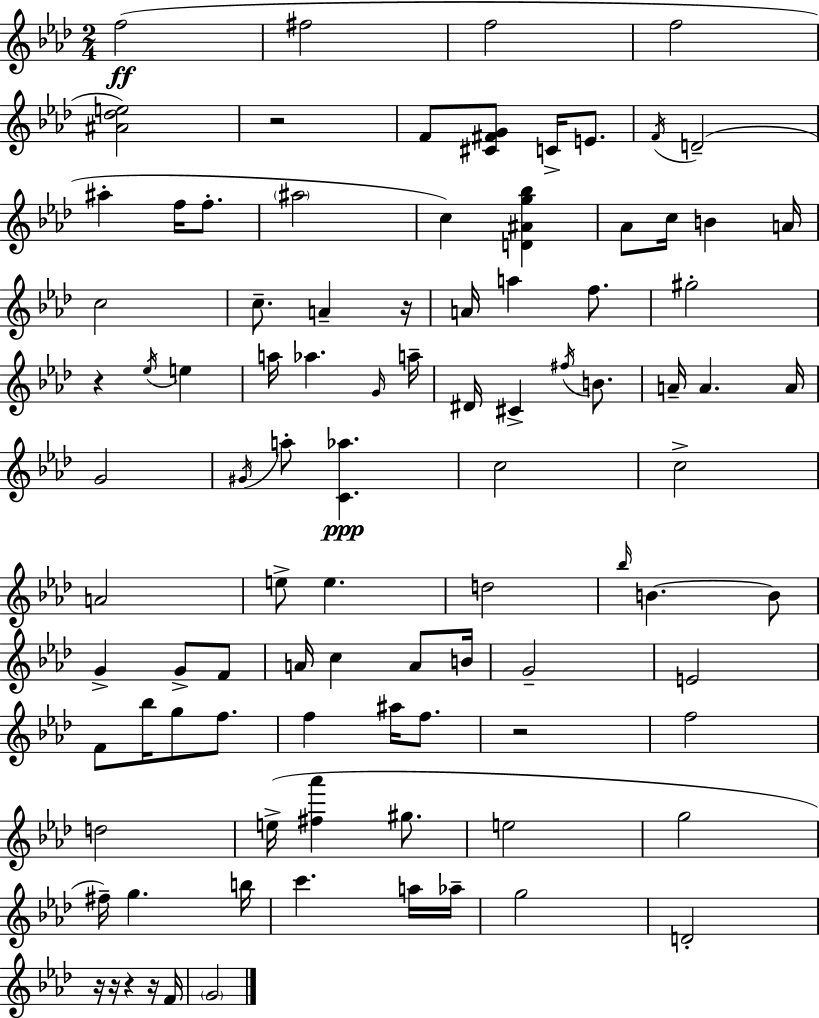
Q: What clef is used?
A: treble